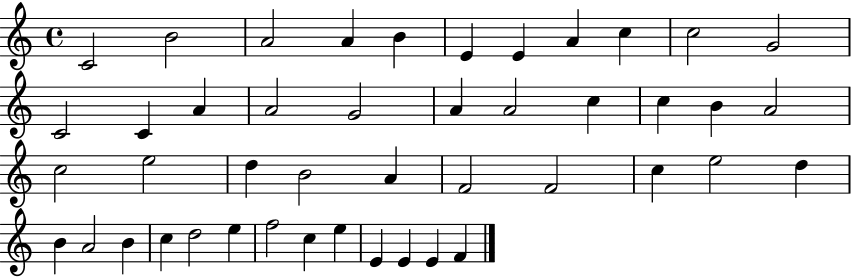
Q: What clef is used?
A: treble